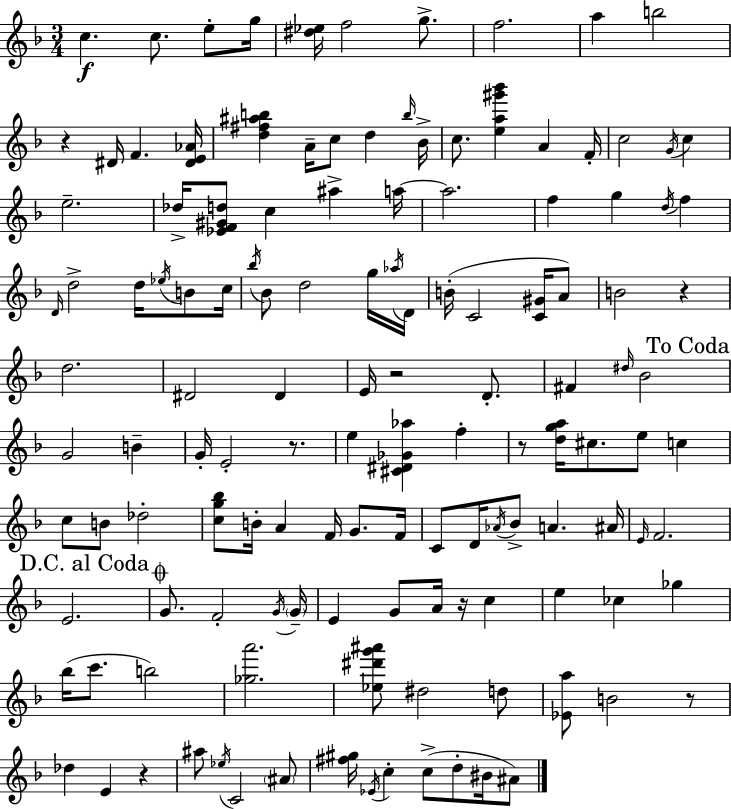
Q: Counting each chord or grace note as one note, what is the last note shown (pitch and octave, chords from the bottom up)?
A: A#4